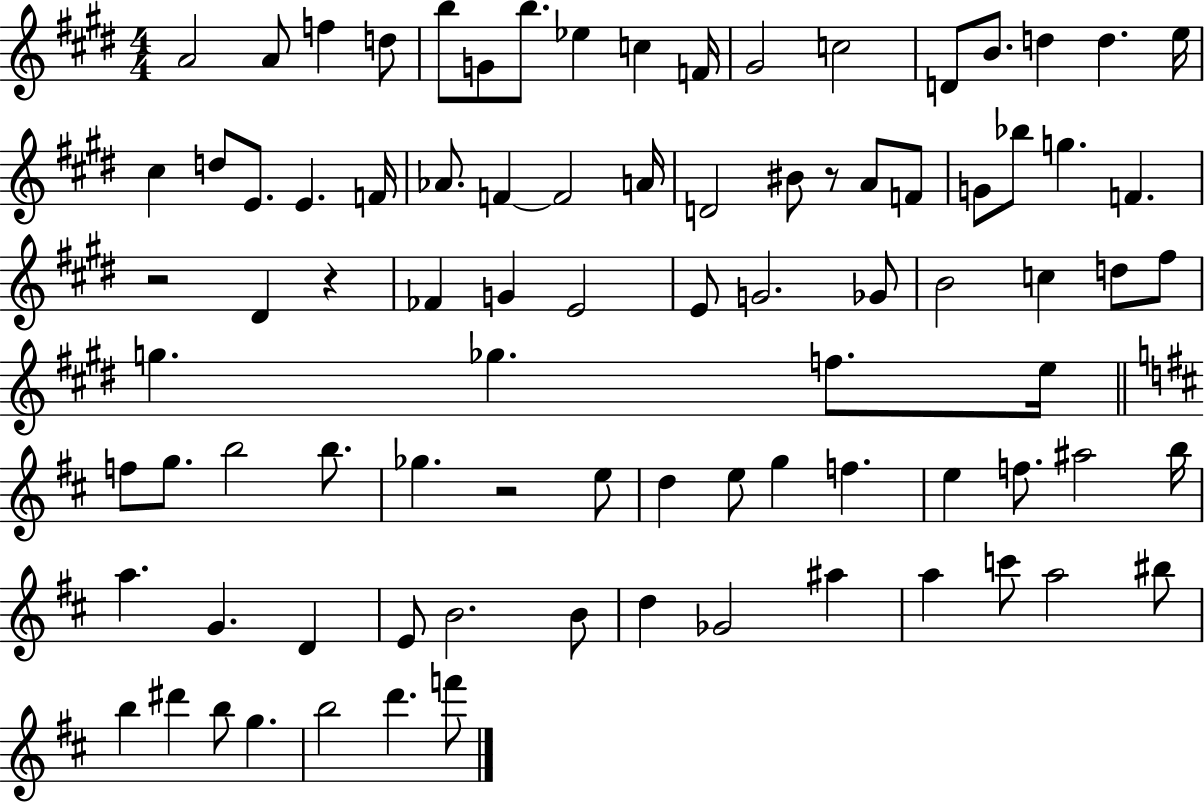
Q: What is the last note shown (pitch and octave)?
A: F6